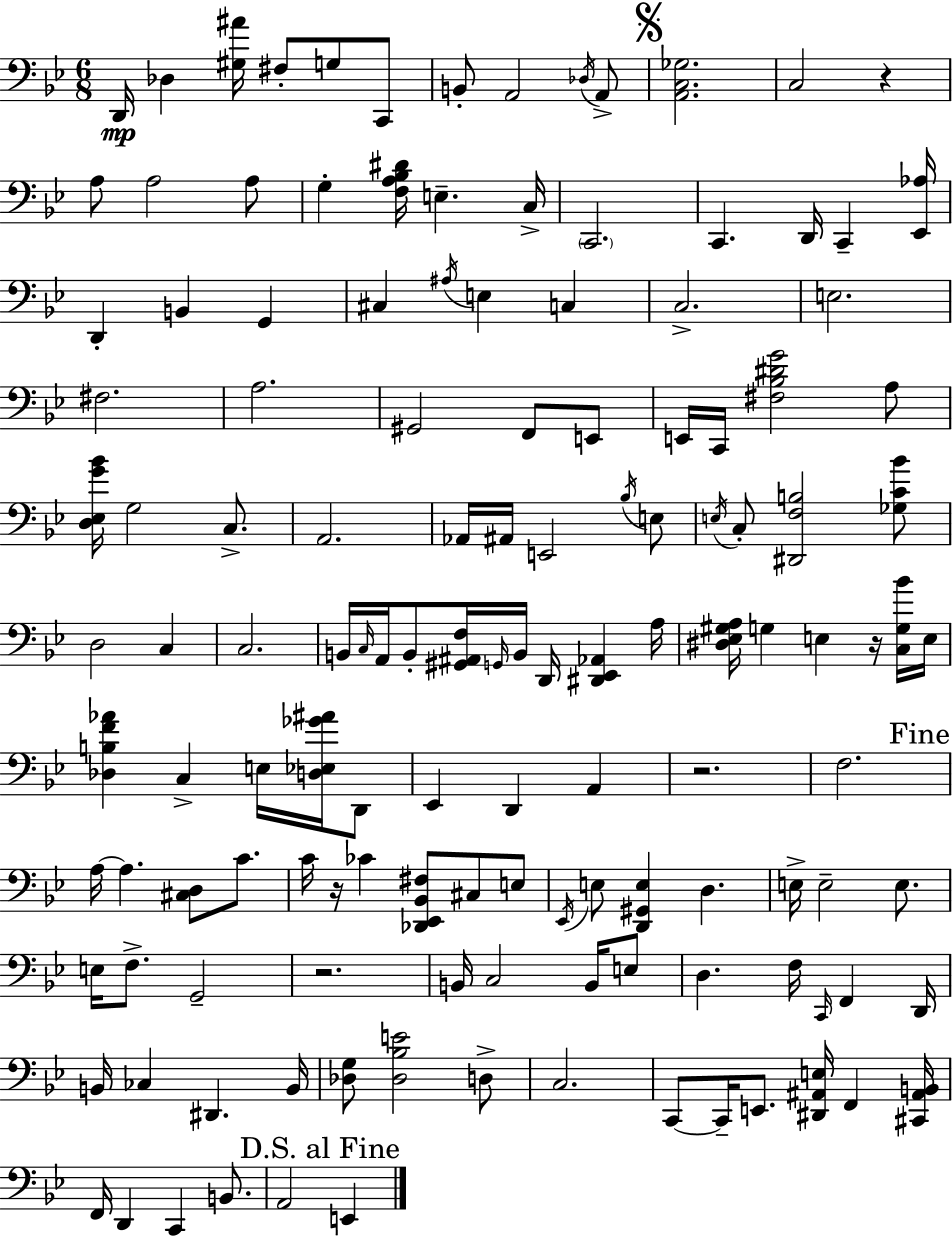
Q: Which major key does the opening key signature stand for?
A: Bb major